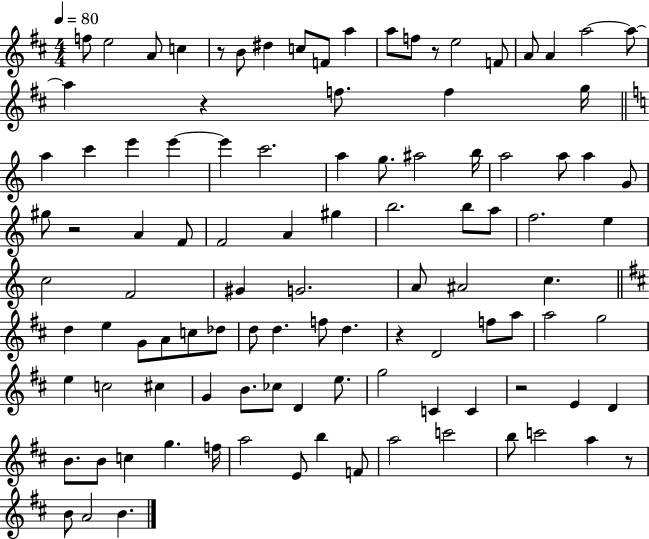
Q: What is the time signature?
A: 4/4